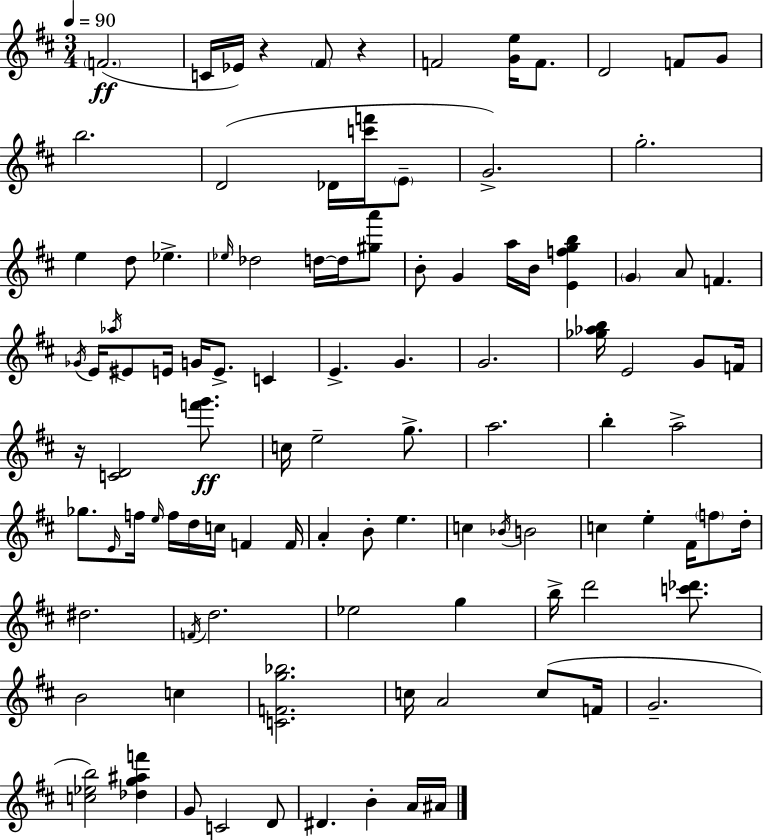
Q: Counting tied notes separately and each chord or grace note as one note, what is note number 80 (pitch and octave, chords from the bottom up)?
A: Eb5